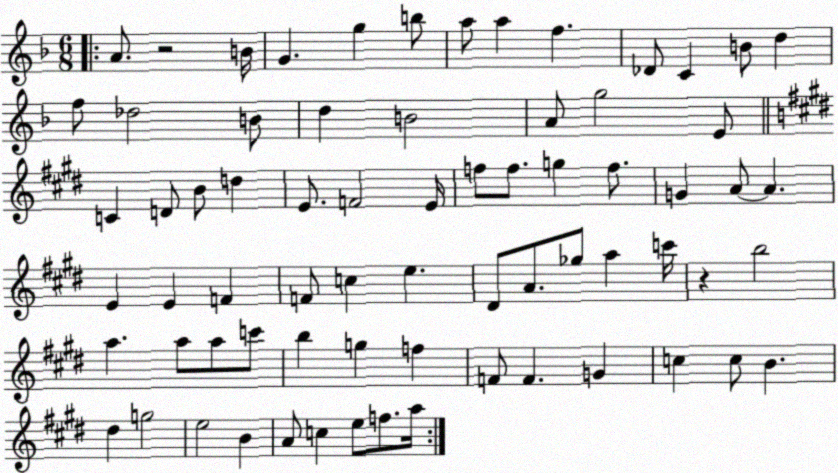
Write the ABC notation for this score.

X:1
T:
M:6/8
L:1/8
K:F
|: A3/2 z4 =B/2 | G3 g2 =b | a a2 f3 | _D C2 =B =d2 |
f _d4 =B | d2 =B4 | A g4 E ||
K:E
=C2 =D B =d2 | E3/2 =F4 E/2 | =f =f3/2 =g2 =f3/2 | =G2 A- A3 |
E2 E2 =F2 | =F =c2 e3 | D A3/2 _g a2 =c'/2 | z2 b4 |
a3 a a =c' | b2 =g2 =f2 | =F =F3 =G2 | =c2 =c B3 |
d2 =g4 | e4 B2 | A =c2 e =f3/2 a/2 :|